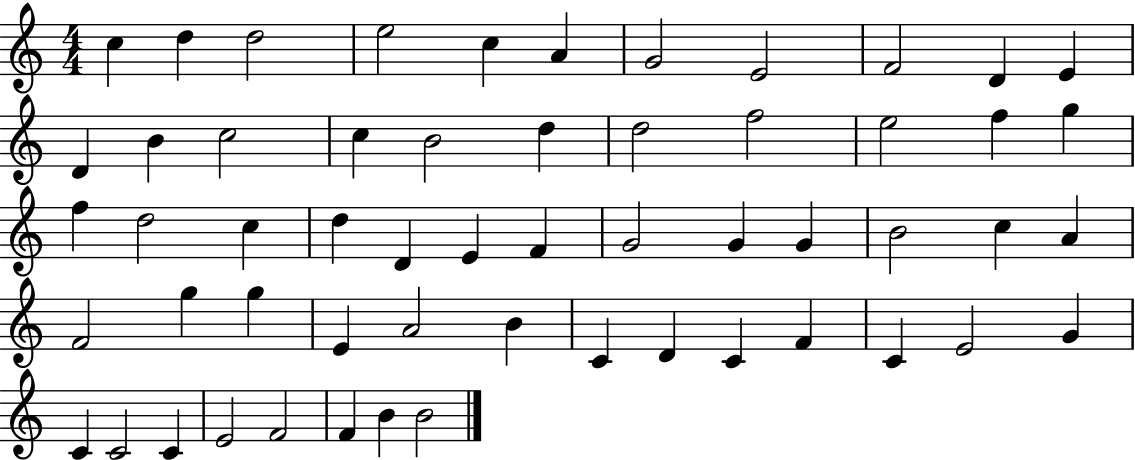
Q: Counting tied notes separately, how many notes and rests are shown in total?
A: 56